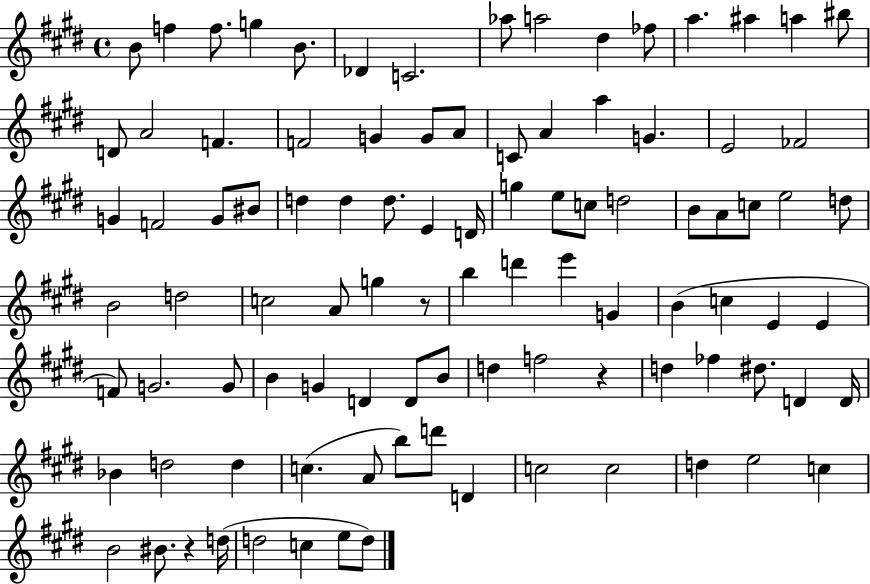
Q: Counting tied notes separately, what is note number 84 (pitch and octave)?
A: C5